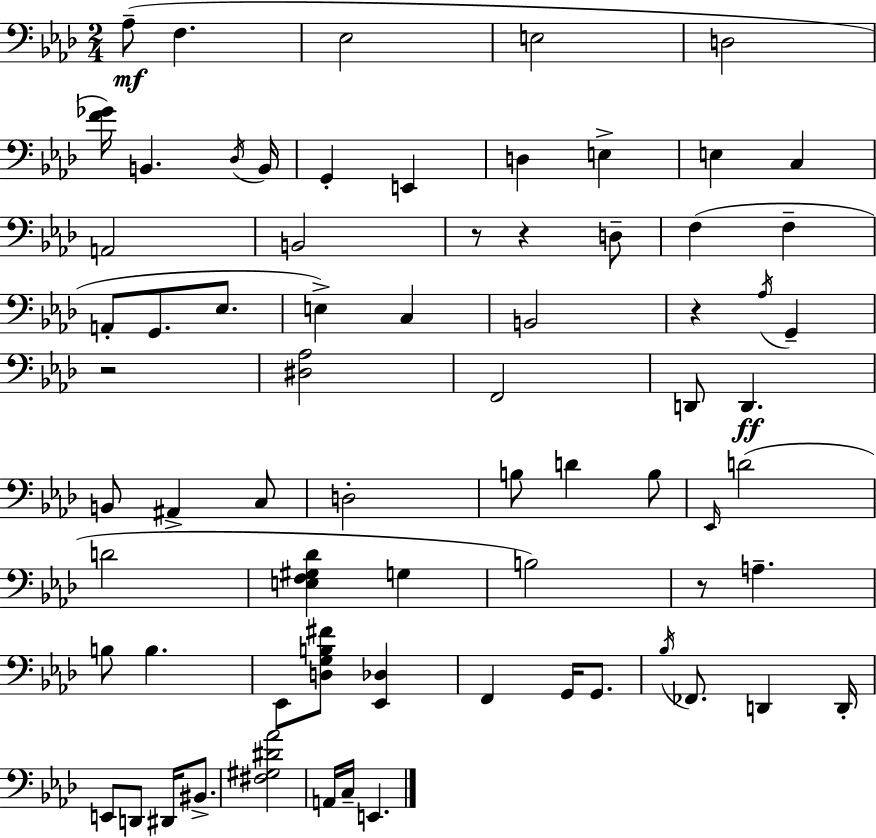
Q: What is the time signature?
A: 2/4